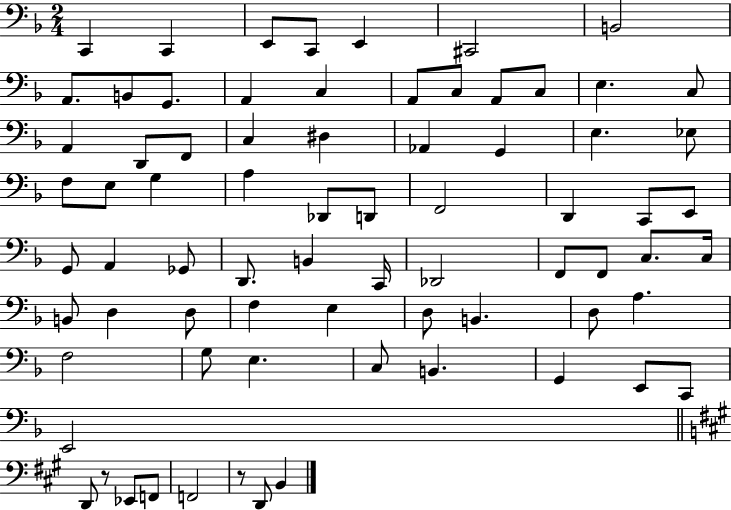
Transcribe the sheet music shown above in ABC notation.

X:1
T:
M:2/4
L:1/8
K:F clef=bass
C,,2 C,,2 | E,, C,, E,,2 | ^C,,4 | =B,,4 |
A,,3/2 =B,, G,,3/2 | A,,2 C,2 | A,, C, A,, C, | E,3 C, |
A,,2 D,, F,, | C,2 ^D,2 | _A,,2 G,,2 | E,3 _E, |
F, E, G,2 | A,2 _D,, =D,, | F,,4 | D,,2 C,, E,, |
G,, A,,2 _G,, | D,,3/2 =B,,2 C,,/2 | _D,,4 | F,, F,, C,3/2 C,/2 |
=B,, D,2 D, | F,2 E,2 | D, =B,,3 | D, A,3 |
F,4 | G, E,3 | C, =B,,3 | G,,2 E,, C,, |
E,,4 ||
K:A clef=bass
D,, z _E,, =F,, | =F,,4 | z D,, B,,2 |]